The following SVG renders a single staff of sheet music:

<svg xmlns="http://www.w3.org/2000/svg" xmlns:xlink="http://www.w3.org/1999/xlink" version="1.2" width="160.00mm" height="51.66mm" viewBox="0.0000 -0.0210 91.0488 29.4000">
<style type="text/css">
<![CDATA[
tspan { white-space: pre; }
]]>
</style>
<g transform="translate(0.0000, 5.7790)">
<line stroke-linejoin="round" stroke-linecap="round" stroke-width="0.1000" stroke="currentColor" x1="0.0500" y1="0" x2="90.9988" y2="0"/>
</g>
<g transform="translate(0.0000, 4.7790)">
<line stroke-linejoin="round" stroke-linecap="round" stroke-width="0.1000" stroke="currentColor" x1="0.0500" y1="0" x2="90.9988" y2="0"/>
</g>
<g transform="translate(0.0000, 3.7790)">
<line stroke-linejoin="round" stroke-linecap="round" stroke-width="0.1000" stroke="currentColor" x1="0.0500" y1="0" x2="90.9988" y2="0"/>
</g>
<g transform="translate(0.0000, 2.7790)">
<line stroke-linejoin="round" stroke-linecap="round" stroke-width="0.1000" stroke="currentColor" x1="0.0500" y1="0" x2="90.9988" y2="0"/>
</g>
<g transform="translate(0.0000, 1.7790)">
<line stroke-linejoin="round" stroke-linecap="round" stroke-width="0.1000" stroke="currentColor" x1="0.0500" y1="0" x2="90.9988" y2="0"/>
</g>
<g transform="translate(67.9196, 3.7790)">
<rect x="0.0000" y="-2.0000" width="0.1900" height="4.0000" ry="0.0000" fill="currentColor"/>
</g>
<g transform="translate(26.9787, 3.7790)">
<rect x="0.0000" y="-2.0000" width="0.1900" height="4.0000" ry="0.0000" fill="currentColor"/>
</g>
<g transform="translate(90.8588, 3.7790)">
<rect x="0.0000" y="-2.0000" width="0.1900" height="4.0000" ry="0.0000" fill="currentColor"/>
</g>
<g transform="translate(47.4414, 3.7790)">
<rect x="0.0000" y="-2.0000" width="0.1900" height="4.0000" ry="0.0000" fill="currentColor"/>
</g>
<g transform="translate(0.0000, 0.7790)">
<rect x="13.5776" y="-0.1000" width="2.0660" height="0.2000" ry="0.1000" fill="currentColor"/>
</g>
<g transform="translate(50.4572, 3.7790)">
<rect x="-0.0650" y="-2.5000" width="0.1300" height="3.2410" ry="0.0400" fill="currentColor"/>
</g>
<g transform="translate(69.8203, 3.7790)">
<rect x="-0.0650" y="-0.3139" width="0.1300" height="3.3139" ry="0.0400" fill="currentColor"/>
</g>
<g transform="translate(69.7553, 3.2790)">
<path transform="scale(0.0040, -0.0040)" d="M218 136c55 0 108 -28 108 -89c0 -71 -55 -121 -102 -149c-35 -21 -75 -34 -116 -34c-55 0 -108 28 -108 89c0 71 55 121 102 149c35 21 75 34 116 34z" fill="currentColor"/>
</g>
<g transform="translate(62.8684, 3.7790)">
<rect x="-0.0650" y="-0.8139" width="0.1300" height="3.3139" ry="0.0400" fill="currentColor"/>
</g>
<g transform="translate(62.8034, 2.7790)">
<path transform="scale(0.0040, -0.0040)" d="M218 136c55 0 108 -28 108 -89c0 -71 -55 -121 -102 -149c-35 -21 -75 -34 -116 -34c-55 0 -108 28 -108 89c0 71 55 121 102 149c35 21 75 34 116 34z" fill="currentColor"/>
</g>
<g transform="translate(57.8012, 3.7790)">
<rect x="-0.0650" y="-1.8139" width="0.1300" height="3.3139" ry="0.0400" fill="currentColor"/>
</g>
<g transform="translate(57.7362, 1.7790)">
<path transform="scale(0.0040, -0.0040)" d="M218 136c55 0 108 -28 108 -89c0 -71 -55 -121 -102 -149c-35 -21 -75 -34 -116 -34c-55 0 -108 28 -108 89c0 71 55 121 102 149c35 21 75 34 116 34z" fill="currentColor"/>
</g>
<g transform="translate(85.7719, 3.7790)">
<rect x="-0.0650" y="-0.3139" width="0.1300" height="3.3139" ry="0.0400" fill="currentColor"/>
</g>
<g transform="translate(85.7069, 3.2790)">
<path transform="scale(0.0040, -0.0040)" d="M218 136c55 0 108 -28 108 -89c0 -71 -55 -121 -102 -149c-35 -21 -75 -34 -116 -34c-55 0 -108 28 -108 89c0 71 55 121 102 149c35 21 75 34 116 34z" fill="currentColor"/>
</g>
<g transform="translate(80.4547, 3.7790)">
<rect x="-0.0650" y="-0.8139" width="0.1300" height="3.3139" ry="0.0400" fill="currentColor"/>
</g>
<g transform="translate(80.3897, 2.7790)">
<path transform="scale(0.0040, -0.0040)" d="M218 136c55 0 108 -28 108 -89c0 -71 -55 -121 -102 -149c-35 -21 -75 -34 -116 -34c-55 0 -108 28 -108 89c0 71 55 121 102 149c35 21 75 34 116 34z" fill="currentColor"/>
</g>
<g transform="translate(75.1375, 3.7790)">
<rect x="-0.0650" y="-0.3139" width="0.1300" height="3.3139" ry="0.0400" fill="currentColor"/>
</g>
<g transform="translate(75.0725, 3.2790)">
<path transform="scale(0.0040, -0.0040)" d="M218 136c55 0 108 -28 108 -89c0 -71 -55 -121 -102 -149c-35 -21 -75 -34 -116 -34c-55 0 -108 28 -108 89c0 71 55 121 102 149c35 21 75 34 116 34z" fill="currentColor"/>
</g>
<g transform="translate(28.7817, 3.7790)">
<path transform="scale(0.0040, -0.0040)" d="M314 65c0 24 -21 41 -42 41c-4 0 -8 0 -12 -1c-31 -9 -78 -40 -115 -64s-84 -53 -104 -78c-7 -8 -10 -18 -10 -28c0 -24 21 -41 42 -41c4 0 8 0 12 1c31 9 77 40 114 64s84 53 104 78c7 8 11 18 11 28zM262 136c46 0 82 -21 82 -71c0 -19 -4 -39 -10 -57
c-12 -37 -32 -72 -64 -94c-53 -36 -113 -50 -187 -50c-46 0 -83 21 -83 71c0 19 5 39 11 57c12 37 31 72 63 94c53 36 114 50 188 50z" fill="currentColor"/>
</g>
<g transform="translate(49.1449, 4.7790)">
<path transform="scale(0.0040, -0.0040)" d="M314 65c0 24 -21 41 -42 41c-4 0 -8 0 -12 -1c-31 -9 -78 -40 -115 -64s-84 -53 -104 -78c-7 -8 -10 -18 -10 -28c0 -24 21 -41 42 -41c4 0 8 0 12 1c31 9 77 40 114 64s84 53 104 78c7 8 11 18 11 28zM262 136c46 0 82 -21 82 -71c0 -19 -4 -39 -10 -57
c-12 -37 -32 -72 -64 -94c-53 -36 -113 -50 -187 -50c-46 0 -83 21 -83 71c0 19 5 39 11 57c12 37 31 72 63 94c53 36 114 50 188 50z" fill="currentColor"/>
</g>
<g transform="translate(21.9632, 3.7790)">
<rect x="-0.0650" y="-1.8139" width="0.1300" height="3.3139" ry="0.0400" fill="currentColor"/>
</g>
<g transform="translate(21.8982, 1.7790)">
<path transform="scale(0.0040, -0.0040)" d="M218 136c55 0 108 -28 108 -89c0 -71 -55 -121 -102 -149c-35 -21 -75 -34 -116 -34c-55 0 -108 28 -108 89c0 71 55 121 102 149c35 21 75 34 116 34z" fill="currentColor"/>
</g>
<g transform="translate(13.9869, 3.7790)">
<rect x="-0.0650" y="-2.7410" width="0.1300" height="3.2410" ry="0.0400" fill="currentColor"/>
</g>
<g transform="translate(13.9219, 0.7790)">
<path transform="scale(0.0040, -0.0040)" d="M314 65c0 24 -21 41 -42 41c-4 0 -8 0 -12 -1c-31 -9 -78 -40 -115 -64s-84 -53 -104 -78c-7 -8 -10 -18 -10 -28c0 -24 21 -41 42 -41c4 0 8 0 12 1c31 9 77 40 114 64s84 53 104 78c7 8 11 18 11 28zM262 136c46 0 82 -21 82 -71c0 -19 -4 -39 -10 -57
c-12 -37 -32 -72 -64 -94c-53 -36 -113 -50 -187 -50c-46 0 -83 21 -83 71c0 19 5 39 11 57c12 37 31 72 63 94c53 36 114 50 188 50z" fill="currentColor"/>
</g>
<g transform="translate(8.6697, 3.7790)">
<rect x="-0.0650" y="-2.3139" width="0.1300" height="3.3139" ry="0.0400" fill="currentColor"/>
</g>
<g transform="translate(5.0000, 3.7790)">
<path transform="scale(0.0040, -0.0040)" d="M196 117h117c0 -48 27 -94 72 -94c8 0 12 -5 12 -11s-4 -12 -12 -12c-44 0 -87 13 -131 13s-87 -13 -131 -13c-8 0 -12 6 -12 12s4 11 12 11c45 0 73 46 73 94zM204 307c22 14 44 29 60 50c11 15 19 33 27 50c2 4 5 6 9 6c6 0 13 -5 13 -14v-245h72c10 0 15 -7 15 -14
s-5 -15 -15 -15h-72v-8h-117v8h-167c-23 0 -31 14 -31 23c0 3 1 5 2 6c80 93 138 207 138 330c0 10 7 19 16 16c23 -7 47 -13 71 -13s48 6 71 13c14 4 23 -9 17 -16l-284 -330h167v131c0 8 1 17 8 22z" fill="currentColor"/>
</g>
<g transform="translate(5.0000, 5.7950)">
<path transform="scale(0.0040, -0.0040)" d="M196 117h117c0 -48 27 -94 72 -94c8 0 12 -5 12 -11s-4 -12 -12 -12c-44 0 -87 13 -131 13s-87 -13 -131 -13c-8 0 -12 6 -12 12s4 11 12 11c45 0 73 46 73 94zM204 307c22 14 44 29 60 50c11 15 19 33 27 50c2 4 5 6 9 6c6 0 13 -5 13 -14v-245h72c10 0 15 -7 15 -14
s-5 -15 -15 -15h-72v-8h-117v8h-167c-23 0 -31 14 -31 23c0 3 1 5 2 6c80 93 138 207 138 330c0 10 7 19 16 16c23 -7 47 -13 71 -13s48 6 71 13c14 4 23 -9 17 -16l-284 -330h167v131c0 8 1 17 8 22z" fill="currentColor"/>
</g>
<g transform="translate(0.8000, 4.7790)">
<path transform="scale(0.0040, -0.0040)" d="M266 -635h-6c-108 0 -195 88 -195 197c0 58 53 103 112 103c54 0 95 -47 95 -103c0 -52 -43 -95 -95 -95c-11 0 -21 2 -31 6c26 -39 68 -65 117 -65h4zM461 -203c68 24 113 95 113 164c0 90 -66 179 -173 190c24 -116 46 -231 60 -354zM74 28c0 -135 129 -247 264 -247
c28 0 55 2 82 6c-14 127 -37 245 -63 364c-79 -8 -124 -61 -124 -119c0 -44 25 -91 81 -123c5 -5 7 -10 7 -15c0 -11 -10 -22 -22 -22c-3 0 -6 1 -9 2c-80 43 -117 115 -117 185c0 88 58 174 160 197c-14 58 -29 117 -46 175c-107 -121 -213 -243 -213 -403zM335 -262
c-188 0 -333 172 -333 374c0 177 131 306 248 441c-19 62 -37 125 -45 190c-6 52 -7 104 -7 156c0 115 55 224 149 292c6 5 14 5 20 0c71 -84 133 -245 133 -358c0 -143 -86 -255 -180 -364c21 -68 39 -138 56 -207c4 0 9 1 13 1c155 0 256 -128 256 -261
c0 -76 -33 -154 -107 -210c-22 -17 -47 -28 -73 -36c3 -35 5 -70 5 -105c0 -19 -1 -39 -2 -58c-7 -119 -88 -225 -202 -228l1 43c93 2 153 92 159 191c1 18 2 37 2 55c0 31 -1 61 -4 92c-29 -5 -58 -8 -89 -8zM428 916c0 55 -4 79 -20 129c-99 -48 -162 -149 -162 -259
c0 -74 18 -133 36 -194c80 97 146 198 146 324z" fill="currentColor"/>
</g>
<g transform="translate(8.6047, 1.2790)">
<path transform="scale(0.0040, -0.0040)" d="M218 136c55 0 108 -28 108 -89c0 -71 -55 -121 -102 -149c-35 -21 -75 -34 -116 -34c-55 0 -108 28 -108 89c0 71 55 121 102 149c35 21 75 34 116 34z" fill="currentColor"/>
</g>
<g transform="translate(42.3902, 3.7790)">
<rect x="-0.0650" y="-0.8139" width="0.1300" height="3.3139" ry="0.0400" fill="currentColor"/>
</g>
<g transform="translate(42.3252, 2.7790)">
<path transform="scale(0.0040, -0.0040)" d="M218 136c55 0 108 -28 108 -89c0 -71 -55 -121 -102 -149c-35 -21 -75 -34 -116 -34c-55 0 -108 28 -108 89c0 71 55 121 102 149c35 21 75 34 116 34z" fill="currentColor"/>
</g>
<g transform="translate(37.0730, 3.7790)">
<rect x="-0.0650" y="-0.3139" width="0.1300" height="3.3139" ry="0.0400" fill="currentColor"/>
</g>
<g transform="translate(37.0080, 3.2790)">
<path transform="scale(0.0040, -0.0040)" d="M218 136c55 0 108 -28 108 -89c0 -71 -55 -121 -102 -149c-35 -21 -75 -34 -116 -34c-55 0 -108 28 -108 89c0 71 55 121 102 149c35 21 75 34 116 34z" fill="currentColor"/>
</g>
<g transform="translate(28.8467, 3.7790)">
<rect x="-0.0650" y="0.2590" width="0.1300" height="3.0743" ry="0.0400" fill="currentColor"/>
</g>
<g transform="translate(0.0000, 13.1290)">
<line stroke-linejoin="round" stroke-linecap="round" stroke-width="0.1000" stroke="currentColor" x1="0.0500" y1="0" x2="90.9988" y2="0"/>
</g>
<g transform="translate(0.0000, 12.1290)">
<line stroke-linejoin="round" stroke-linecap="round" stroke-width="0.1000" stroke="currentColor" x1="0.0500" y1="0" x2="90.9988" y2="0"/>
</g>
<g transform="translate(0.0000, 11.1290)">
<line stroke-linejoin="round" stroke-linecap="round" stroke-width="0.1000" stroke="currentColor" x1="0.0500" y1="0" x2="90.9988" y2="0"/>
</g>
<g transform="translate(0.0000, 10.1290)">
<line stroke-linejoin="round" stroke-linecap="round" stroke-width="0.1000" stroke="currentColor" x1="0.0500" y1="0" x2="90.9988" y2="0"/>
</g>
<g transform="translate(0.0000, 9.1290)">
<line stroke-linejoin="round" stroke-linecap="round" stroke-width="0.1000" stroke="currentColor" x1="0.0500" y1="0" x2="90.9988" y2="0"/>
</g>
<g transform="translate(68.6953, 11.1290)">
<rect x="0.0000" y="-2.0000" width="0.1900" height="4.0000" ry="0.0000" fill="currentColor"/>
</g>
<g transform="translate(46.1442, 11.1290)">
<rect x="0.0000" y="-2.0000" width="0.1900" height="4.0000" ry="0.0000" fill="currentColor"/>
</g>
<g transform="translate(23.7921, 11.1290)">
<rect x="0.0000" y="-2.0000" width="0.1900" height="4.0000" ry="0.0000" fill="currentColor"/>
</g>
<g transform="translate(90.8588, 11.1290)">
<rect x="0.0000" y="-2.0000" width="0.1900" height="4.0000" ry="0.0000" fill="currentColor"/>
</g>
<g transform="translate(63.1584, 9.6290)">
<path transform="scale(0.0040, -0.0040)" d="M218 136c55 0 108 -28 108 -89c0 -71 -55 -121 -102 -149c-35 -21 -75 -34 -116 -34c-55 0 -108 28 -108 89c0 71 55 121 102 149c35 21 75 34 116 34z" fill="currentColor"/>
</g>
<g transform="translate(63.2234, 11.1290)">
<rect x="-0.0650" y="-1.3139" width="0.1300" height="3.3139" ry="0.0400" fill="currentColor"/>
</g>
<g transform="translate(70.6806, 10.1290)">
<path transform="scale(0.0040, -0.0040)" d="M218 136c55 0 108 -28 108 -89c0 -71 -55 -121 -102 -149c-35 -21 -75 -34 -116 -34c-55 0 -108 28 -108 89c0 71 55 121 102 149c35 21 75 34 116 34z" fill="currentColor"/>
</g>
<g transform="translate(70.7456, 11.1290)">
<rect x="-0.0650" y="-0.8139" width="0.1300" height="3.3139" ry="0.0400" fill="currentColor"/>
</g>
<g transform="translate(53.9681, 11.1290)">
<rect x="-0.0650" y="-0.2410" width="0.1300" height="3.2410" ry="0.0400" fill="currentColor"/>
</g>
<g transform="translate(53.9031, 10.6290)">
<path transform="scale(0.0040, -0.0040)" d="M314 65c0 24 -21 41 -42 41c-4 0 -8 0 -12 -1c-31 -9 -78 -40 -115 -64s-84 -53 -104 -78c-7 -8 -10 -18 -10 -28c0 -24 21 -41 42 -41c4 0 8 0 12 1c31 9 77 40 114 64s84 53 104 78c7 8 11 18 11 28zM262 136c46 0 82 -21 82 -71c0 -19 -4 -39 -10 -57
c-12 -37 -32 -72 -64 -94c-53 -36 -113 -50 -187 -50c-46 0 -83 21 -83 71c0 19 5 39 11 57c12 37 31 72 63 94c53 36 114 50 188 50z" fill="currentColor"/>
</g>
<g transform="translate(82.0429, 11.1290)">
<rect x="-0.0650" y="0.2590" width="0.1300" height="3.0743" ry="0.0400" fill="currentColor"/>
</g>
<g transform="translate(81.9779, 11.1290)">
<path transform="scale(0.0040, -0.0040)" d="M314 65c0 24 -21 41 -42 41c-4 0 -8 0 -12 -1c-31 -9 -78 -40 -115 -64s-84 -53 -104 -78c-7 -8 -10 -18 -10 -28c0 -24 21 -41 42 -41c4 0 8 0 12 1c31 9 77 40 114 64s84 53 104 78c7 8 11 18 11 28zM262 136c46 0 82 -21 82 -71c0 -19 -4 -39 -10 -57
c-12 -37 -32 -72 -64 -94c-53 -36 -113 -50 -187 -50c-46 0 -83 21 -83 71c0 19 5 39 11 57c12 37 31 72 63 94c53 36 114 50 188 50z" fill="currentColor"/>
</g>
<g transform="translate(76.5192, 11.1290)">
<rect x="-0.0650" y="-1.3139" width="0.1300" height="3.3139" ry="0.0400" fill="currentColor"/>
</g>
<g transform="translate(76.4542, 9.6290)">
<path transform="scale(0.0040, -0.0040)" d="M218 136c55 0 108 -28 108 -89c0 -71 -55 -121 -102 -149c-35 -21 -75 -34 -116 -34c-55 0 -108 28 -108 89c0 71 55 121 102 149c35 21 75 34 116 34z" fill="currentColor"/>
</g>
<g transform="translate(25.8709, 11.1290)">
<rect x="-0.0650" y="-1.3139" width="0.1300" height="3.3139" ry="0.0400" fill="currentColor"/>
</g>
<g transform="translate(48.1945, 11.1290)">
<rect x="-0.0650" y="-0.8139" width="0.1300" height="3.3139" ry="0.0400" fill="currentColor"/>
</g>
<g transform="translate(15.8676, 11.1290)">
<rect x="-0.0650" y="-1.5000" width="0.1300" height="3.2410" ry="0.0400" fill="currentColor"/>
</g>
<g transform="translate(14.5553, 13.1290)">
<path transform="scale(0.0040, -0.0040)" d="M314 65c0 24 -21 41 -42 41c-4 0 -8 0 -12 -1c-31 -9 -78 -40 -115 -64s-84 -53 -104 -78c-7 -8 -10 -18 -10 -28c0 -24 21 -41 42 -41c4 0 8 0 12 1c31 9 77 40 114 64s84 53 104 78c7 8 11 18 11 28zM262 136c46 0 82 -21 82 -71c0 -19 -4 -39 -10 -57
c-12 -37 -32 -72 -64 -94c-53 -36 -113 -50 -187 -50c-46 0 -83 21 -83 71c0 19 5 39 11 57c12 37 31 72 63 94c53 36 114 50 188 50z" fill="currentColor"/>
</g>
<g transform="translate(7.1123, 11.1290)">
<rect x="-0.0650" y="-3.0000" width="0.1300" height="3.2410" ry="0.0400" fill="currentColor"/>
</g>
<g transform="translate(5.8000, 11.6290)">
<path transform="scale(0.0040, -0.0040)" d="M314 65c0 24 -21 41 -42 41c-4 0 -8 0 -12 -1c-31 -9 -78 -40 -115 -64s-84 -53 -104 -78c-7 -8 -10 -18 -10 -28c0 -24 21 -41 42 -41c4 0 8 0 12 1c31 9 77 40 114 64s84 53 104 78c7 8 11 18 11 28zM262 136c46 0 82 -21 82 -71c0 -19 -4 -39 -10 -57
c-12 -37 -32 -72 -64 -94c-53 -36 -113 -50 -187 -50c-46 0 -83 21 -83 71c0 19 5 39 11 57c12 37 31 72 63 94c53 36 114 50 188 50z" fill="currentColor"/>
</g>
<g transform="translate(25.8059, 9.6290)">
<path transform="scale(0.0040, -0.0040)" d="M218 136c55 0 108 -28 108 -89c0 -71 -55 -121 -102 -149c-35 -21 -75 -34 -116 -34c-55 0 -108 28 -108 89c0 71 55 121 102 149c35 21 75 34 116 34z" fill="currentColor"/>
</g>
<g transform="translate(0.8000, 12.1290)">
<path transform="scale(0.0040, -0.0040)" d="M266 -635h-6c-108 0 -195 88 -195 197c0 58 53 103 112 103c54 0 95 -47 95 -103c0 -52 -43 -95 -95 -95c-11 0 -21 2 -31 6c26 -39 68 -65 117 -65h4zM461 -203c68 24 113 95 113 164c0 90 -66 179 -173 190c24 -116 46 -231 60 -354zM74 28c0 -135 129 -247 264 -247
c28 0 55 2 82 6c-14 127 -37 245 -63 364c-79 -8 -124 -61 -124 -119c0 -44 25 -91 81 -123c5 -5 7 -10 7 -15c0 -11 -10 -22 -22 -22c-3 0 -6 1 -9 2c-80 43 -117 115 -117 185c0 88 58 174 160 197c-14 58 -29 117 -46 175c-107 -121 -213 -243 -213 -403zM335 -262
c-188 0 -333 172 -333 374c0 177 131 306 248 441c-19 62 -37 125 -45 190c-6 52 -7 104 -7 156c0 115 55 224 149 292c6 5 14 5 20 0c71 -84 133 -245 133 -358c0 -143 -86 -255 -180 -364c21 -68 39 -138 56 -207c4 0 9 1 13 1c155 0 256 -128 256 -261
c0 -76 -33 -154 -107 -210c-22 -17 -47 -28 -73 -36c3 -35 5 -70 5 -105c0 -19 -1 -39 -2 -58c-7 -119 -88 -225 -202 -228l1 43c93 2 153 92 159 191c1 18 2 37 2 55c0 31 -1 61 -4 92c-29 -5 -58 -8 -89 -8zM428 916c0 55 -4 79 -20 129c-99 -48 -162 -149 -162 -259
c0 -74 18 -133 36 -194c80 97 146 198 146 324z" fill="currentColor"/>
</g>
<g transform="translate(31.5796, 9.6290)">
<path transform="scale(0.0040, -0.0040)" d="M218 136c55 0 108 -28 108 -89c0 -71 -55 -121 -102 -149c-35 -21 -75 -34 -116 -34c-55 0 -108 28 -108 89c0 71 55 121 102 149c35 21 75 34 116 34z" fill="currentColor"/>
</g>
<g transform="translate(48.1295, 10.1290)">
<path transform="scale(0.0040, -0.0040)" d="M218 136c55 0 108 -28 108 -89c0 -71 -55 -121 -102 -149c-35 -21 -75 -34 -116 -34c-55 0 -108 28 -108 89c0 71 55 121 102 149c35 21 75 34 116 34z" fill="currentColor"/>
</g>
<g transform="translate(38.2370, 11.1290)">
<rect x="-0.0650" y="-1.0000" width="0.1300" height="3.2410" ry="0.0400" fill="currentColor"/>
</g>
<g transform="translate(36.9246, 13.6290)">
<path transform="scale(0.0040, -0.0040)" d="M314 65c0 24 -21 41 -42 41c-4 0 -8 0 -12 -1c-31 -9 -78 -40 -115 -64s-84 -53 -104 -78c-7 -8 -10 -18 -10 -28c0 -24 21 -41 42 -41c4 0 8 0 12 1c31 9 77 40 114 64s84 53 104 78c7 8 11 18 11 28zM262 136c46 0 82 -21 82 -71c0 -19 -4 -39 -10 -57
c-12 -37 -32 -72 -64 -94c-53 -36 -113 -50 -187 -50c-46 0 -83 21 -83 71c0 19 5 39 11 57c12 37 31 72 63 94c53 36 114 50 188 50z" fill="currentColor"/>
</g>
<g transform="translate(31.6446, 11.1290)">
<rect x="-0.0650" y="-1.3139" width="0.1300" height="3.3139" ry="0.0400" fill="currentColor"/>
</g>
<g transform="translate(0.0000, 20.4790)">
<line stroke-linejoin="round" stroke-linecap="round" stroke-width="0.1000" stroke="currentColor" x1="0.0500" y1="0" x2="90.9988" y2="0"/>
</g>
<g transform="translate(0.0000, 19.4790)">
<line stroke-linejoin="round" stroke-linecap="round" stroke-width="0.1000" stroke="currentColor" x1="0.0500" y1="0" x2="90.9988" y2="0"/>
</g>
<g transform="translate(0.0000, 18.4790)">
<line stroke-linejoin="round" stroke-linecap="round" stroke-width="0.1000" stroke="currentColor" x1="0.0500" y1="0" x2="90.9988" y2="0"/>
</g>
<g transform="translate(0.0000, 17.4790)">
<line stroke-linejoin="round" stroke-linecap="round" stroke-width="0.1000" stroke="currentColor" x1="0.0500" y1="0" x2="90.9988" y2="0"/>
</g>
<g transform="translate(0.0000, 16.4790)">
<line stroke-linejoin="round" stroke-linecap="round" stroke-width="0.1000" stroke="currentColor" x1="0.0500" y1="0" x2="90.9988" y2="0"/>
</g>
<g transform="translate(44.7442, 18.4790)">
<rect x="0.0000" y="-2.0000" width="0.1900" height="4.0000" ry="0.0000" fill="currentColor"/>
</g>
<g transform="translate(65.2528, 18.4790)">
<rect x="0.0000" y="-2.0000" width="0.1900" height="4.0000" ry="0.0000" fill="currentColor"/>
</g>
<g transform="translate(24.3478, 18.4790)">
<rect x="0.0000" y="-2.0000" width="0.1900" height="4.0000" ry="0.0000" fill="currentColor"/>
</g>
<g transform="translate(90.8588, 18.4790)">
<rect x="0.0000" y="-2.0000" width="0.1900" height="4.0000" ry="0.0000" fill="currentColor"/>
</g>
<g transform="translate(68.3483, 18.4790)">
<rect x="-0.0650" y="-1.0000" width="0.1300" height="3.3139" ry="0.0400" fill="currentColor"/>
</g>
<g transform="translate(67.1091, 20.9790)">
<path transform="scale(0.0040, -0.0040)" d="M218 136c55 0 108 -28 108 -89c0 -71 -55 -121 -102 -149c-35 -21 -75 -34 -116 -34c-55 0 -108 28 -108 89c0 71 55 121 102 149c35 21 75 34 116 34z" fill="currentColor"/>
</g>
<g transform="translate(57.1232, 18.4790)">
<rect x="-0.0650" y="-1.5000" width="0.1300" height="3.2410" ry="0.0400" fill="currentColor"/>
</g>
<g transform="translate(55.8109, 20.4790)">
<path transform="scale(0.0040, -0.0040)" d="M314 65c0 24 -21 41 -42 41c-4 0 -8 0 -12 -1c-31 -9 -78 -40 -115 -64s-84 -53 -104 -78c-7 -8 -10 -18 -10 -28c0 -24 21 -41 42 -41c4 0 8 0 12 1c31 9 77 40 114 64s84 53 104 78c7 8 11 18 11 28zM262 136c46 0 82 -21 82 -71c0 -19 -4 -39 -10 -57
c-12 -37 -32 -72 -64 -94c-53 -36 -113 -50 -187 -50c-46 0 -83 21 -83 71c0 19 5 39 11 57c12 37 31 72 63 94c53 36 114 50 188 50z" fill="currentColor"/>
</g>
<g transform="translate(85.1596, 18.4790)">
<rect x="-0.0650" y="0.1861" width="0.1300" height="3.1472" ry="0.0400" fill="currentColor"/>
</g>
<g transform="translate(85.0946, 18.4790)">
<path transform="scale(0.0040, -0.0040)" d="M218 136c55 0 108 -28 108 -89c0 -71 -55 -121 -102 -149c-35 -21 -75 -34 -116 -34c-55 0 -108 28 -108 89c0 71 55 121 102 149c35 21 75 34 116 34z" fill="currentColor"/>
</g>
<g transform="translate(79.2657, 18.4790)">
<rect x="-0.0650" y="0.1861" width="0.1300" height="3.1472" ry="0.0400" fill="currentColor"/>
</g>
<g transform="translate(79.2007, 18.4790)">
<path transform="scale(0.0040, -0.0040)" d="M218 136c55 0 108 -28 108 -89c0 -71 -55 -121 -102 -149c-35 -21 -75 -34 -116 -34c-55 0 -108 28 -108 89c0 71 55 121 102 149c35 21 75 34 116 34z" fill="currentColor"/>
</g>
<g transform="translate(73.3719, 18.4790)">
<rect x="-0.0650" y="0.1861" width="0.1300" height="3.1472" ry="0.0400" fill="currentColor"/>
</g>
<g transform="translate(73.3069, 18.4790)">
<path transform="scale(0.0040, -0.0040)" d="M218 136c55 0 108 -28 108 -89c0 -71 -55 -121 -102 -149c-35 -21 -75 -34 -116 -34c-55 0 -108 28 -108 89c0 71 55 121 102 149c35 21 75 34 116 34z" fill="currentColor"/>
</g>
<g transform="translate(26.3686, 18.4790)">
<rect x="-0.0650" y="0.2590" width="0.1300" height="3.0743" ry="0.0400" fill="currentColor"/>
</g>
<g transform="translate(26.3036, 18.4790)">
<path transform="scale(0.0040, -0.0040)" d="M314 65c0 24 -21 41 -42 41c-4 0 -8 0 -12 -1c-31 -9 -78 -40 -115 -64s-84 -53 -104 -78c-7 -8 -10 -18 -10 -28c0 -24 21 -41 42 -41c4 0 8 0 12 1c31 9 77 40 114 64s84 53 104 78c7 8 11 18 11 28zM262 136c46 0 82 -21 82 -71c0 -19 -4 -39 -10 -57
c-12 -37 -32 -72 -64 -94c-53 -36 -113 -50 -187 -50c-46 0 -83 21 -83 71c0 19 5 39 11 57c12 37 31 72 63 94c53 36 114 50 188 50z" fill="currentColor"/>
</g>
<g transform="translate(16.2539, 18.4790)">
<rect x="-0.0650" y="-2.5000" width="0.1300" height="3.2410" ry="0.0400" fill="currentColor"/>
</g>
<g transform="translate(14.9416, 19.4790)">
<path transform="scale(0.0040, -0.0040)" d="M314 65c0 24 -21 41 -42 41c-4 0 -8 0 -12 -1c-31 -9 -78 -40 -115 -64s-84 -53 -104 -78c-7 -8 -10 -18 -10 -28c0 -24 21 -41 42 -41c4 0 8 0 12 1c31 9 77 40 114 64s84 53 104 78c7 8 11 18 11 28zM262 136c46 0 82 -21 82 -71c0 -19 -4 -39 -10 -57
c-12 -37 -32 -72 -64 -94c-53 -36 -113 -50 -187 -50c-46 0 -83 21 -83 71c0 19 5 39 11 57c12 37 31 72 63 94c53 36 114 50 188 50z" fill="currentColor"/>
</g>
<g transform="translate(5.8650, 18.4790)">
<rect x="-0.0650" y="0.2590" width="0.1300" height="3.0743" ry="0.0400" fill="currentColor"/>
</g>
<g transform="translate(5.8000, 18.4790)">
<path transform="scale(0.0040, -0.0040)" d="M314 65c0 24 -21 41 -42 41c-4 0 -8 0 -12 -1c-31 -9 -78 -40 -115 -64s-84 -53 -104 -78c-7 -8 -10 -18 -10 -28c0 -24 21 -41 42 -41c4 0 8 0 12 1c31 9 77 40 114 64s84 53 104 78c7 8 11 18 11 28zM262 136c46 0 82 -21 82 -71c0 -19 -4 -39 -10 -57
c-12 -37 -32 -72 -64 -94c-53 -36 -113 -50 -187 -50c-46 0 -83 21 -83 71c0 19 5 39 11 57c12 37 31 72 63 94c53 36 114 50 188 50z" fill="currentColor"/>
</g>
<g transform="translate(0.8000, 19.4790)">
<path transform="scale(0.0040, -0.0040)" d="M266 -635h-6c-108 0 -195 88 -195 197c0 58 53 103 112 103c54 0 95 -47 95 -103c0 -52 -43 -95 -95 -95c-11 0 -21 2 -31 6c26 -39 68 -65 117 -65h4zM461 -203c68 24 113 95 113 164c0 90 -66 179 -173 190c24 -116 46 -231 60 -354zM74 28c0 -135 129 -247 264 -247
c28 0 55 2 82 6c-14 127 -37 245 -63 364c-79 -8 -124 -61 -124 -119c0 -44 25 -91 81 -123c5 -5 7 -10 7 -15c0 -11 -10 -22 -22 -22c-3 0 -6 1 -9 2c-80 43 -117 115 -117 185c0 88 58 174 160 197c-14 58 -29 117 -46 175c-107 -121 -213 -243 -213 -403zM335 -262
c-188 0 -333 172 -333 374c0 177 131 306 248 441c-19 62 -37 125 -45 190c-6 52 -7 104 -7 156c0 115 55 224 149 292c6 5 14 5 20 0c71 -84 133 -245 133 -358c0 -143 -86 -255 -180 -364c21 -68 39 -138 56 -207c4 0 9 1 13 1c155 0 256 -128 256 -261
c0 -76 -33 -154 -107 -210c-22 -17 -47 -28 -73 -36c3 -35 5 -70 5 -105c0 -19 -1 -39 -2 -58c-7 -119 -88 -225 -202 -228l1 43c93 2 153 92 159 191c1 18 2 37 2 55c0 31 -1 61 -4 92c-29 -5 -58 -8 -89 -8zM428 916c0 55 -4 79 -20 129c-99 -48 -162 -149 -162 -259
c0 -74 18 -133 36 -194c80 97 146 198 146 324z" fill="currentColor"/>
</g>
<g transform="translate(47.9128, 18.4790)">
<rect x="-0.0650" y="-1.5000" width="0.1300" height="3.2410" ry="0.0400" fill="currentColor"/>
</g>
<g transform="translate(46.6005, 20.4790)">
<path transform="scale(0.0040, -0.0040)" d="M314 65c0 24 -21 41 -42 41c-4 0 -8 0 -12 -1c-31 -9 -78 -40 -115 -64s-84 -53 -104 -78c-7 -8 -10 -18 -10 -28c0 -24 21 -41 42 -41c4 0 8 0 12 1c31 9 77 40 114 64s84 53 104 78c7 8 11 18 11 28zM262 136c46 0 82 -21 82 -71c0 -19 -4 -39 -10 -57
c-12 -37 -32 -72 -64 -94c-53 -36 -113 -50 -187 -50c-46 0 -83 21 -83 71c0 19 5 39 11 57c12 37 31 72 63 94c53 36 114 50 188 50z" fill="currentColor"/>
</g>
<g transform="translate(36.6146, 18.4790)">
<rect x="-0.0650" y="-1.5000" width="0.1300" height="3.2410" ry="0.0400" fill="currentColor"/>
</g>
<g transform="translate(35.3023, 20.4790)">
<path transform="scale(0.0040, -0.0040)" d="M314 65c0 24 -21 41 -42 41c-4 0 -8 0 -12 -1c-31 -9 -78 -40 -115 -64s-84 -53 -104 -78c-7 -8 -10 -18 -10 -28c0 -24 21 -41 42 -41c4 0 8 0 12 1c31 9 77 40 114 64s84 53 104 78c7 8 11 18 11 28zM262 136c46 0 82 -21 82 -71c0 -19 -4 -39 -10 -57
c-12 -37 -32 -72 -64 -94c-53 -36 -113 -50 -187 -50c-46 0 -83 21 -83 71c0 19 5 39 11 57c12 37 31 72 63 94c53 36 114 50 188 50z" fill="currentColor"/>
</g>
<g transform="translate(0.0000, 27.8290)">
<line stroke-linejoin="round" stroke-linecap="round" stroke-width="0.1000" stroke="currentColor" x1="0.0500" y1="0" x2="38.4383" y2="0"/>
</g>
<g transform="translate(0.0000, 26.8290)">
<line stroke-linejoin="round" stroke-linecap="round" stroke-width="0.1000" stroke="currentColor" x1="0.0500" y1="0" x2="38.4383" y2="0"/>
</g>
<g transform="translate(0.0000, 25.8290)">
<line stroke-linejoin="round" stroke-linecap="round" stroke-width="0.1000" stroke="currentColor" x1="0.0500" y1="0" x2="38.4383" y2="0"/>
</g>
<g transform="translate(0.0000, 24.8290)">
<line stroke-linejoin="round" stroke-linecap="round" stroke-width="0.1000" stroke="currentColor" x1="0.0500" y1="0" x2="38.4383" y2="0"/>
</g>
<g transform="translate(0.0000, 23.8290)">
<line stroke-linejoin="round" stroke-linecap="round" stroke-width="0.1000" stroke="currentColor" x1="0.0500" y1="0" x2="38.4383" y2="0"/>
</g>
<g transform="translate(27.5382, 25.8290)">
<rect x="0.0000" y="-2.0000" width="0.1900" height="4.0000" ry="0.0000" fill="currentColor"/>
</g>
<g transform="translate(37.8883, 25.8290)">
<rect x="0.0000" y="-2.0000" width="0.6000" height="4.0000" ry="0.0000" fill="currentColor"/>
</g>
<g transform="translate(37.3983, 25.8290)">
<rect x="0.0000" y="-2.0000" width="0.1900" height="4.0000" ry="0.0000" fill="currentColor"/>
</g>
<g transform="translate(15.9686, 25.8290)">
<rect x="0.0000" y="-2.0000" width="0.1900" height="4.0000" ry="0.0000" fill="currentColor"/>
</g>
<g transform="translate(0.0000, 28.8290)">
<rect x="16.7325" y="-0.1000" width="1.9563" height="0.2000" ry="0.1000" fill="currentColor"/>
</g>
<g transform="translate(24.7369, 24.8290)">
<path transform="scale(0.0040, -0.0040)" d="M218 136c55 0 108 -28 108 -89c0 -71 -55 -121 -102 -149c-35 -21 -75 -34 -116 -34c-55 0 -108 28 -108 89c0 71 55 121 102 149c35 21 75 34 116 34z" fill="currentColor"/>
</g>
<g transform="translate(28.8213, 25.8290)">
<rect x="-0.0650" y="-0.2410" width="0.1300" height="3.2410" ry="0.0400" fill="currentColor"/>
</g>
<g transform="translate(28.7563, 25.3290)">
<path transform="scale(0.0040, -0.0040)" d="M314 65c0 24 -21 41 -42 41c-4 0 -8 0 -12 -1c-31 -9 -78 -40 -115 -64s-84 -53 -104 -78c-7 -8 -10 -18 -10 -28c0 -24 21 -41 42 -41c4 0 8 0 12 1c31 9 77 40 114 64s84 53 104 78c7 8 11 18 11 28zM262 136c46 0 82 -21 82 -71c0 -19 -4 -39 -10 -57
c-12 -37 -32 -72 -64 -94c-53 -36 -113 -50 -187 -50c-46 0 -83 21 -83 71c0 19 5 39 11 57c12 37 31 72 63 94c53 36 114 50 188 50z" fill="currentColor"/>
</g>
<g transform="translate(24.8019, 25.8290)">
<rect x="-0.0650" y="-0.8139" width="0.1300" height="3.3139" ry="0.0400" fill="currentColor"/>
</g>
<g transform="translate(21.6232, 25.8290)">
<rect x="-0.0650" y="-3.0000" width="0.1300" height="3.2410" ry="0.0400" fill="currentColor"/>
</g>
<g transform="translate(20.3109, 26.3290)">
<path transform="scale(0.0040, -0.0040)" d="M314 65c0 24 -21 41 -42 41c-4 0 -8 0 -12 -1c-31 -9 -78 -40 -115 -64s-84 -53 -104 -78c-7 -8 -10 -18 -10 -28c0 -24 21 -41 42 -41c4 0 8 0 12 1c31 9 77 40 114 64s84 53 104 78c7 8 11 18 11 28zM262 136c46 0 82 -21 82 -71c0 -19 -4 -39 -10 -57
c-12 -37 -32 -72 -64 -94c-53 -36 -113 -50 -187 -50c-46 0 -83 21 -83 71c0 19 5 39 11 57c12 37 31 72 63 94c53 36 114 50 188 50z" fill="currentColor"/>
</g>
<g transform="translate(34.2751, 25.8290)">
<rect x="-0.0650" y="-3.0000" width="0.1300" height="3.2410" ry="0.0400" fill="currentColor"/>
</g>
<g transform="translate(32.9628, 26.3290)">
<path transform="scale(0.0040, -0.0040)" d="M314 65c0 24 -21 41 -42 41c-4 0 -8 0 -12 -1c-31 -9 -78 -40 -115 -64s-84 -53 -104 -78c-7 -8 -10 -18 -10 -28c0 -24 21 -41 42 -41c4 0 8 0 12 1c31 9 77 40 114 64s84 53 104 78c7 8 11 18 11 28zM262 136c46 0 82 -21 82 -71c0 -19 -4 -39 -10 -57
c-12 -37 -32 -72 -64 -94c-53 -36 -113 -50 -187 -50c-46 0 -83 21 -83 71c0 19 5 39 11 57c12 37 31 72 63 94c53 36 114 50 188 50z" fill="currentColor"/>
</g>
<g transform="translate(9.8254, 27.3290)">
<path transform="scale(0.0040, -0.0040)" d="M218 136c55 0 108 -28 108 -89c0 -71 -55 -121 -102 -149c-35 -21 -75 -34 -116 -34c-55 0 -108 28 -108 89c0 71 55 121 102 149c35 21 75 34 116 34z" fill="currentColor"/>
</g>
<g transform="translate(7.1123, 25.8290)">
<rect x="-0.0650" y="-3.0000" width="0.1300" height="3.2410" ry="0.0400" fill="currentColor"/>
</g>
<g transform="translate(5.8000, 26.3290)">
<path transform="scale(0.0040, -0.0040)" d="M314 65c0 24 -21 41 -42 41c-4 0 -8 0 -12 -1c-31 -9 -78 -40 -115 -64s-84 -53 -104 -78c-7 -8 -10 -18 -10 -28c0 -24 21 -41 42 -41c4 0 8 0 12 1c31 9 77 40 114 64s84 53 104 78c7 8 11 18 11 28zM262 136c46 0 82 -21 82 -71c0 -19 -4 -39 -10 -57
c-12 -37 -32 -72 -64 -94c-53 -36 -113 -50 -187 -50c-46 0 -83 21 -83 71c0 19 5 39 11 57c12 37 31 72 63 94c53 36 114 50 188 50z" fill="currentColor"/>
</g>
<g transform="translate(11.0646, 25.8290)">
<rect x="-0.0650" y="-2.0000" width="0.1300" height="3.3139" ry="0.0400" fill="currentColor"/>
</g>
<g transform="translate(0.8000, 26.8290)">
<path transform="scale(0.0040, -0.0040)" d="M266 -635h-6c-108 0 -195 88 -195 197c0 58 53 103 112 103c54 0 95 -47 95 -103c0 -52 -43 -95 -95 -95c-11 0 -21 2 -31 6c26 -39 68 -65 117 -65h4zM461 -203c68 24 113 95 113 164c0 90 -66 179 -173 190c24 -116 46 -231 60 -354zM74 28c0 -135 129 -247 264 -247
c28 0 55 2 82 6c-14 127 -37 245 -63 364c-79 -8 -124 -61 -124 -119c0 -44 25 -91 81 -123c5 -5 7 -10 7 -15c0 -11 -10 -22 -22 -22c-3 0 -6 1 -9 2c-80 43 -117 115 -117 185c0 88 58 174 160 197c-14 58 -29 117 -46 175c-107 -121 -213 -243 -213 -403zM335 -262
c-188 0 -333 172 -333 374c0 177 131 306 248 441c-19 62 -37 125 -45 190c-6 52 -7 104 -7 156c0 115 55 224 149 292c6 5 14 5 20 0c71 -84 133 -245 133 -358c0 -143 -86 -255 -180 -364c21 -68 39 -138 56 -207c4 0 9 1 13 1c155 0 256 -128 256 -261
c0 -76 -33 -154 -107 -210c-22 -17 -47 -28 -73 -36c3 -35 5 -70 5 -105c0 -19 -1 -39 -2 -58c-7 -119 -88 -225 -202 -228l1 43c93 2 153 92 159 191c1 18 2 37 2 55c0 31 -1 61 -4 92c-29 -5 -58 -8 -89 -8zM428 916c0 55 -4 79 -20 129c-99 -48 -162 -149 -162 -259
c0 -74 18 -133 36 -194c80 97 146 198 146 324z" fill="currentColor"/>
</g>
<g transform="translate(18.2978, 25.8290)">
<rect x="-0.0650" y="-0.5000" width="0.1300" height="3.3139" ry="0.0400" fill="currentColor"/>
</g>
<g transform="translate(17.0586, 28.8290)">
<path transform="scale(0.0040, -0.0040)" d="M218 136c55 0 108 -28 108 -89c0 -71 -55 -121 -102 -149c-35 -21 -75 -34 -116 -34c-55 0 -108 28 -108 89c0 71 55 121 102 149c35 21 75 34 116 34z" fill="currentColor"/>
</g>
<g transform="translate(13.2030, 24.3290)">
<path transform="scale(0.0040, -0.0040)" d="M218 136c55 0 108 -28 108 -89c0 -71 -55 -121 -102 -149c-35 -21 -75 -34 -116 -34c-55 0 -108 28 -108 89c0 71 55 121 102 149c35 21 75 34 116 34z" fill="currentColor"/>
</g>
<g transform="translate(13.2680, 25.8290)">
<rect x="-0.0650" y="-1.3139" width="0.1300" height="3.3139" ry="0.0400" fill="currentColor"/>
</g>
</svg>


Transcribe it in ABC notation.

X:1
T:
M:4/4
L:1/8
K:C
g2 a4 f2 | B4 c2 d2 | G4 f2 d2 | c2 c2 d2 c2 |
A4 E4 | e2 e2 D4 | d2 c4 e2 | d2 e2 B4 |
B4 G4 | B4 E4 | E4 E4 | D2 B2 B2 B2 |
A4 F2 e2 | C2 A4 d2 | c4 A4 |]